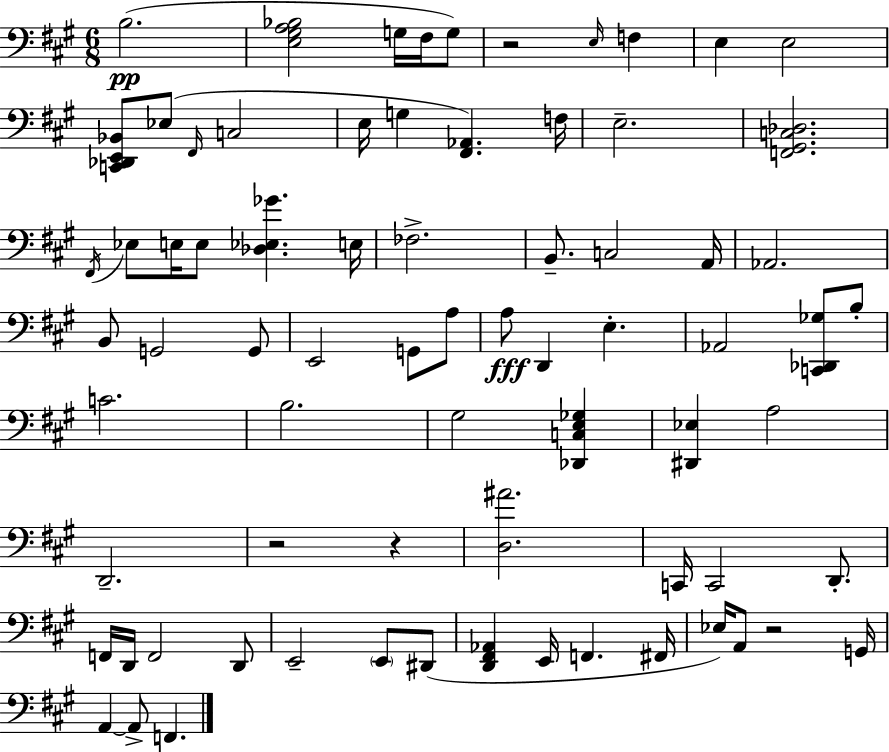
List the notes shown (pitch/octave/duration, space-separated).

B3/h. [E3,G#3,A3,Bb3]/h G3/s F#3/s G3/e R/h {E3/s} F3/q E3/q E3/h [C2,Db2,E2,Bb2]/e Eb3/e {F#2/s} C3/h E3/s G3/q [F#2,Ab2]/q. F3/s E3/h. [F2,G#2,C3,Db3]/h. {F#2/s} Eb3/e E3/s E3/e [Db3,Eb3,Gb4]/q. E3/s Fb3/h. B2/e. C3/h A2/s Ab2/h. B2/e G2/h G2/e E2/h G2/e A3/e A3/e D2/q E3/q. Ab2/h [C2,Db2,Gb3]/e B3/e C4/h. B3/h. G#3/h [Db2,C3,E3,Gb3]/q [D#2,Eb3]/q A3/h D2/h. R/h R/q [D3,A#4]/h. C2/s C2/h D2/e. F2/s D2/s F2/h D2/e E2/h E2/e D#2/e [D2,F#2,Ab2]/q E2/s F2/q. F#2/s Eb3/s A2/e R/h G2/s A2/q A2/e F2/q.